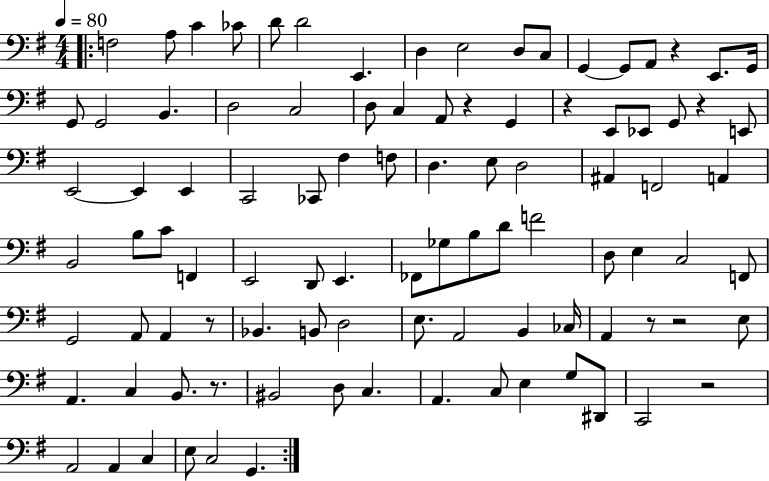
F3/h A3/e C4/q Cb4/e D4/e D4/h E2/q. D3/q E3/h D3/e C3/e G2/q G2/e A2/e R/q E2/e. G2/s G2/e G2/h B2/q. D3/h C3/h D3/e C3/q A2/e R/q G2/q R/q E2/e Eb2/e G2/e R/q E2/e E2/h E2/q E2/q C2/h Cb2/e F#3/q F3/e D3/q. E3/e D3/h A#2/q F2/h A2/q B2/h B3/e C4/e F2/q E2/h D2/e E2/q. Fb2/e Gb3/e B3/e D4/e F4/h D3/e E3/q C3/h F2/e G2/h A2/e A2/q R/e Bb2/q. B2/e D3/h E3/e. A2/h B2/q Cb3/s A2/q R/e R/h E3/e A2/q. C3/q B2/e. R/e. B#2/h D3/e C3/q. A2/q. C3/e E3/q G3/e D#2/e C2/h R/h A2/h A2/q C3/q E3/e C3/h G2/q.